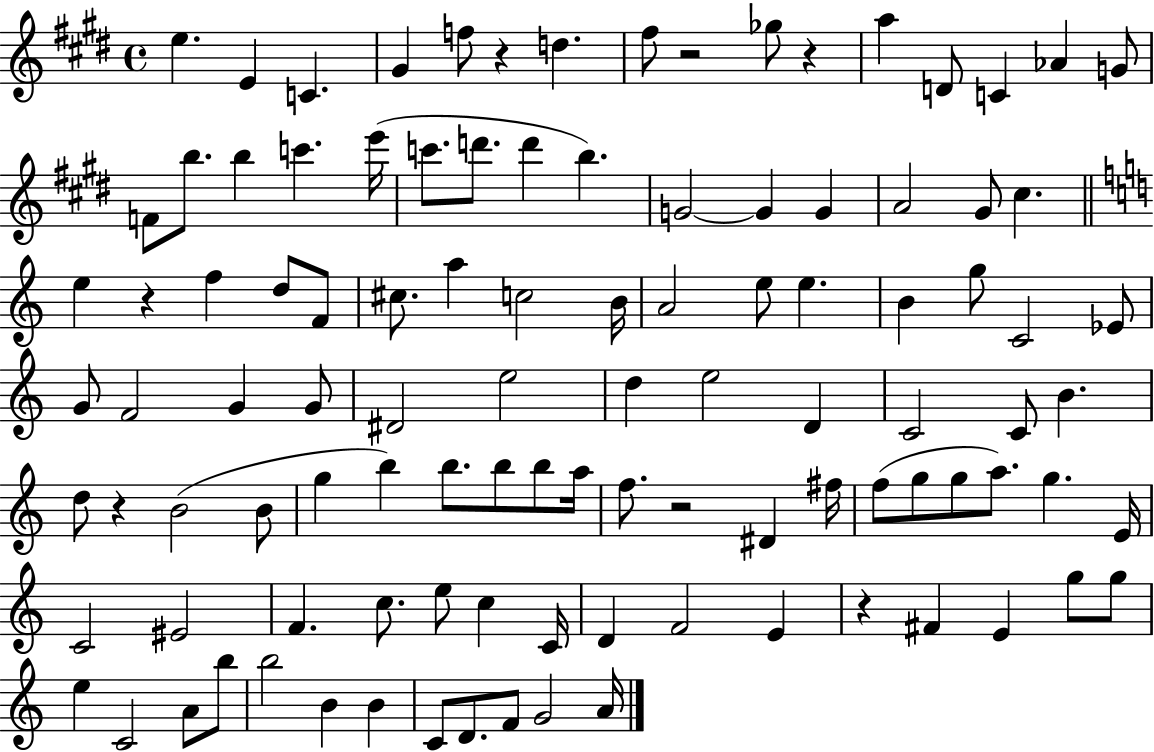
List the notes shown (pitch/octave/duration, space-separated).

E5/q. E4/q C4/q. G#4/q F5/e R/q D5/q. F#5/e R/h Gb5/e R/q A5/q D4/e C4/q Ab4/q G4/e F4/e B5/e. B5/q C6/q. E6/s C6/e. D6/e. D6/q B5/q. G4/h G4/q G4/q A4/h G#4/e C#5/q. E5/q R/q F5/q D5/e F4/e C#5/e. A5/q C5/h B4/s A4/h E5/e E5/q. B4/q G5/e C4/h Eb4/e G4/e F4/h G4/q G4/e D#4/h E5/h D5/q E5/h D4/q C4/h C4/e B4/q. D5/e R/q B4/h B4/e G5/q B5/q B5/e. B5/e B5/e A5/s F5/e. R/h D#4/q F#5/s F5/e G5/e G5/e A5/e. G5/q. E4/s C4/h E#4/h F4/q. C5/e. E5/e C5/q C4/s D4/q F4/h E4/q R/q F#4/q E4/q G5/e G5/e E5/q C4/h A4/e B5/e B5/h B4/q B4/q C4/e D4/e. F4/e G4/h A4/s